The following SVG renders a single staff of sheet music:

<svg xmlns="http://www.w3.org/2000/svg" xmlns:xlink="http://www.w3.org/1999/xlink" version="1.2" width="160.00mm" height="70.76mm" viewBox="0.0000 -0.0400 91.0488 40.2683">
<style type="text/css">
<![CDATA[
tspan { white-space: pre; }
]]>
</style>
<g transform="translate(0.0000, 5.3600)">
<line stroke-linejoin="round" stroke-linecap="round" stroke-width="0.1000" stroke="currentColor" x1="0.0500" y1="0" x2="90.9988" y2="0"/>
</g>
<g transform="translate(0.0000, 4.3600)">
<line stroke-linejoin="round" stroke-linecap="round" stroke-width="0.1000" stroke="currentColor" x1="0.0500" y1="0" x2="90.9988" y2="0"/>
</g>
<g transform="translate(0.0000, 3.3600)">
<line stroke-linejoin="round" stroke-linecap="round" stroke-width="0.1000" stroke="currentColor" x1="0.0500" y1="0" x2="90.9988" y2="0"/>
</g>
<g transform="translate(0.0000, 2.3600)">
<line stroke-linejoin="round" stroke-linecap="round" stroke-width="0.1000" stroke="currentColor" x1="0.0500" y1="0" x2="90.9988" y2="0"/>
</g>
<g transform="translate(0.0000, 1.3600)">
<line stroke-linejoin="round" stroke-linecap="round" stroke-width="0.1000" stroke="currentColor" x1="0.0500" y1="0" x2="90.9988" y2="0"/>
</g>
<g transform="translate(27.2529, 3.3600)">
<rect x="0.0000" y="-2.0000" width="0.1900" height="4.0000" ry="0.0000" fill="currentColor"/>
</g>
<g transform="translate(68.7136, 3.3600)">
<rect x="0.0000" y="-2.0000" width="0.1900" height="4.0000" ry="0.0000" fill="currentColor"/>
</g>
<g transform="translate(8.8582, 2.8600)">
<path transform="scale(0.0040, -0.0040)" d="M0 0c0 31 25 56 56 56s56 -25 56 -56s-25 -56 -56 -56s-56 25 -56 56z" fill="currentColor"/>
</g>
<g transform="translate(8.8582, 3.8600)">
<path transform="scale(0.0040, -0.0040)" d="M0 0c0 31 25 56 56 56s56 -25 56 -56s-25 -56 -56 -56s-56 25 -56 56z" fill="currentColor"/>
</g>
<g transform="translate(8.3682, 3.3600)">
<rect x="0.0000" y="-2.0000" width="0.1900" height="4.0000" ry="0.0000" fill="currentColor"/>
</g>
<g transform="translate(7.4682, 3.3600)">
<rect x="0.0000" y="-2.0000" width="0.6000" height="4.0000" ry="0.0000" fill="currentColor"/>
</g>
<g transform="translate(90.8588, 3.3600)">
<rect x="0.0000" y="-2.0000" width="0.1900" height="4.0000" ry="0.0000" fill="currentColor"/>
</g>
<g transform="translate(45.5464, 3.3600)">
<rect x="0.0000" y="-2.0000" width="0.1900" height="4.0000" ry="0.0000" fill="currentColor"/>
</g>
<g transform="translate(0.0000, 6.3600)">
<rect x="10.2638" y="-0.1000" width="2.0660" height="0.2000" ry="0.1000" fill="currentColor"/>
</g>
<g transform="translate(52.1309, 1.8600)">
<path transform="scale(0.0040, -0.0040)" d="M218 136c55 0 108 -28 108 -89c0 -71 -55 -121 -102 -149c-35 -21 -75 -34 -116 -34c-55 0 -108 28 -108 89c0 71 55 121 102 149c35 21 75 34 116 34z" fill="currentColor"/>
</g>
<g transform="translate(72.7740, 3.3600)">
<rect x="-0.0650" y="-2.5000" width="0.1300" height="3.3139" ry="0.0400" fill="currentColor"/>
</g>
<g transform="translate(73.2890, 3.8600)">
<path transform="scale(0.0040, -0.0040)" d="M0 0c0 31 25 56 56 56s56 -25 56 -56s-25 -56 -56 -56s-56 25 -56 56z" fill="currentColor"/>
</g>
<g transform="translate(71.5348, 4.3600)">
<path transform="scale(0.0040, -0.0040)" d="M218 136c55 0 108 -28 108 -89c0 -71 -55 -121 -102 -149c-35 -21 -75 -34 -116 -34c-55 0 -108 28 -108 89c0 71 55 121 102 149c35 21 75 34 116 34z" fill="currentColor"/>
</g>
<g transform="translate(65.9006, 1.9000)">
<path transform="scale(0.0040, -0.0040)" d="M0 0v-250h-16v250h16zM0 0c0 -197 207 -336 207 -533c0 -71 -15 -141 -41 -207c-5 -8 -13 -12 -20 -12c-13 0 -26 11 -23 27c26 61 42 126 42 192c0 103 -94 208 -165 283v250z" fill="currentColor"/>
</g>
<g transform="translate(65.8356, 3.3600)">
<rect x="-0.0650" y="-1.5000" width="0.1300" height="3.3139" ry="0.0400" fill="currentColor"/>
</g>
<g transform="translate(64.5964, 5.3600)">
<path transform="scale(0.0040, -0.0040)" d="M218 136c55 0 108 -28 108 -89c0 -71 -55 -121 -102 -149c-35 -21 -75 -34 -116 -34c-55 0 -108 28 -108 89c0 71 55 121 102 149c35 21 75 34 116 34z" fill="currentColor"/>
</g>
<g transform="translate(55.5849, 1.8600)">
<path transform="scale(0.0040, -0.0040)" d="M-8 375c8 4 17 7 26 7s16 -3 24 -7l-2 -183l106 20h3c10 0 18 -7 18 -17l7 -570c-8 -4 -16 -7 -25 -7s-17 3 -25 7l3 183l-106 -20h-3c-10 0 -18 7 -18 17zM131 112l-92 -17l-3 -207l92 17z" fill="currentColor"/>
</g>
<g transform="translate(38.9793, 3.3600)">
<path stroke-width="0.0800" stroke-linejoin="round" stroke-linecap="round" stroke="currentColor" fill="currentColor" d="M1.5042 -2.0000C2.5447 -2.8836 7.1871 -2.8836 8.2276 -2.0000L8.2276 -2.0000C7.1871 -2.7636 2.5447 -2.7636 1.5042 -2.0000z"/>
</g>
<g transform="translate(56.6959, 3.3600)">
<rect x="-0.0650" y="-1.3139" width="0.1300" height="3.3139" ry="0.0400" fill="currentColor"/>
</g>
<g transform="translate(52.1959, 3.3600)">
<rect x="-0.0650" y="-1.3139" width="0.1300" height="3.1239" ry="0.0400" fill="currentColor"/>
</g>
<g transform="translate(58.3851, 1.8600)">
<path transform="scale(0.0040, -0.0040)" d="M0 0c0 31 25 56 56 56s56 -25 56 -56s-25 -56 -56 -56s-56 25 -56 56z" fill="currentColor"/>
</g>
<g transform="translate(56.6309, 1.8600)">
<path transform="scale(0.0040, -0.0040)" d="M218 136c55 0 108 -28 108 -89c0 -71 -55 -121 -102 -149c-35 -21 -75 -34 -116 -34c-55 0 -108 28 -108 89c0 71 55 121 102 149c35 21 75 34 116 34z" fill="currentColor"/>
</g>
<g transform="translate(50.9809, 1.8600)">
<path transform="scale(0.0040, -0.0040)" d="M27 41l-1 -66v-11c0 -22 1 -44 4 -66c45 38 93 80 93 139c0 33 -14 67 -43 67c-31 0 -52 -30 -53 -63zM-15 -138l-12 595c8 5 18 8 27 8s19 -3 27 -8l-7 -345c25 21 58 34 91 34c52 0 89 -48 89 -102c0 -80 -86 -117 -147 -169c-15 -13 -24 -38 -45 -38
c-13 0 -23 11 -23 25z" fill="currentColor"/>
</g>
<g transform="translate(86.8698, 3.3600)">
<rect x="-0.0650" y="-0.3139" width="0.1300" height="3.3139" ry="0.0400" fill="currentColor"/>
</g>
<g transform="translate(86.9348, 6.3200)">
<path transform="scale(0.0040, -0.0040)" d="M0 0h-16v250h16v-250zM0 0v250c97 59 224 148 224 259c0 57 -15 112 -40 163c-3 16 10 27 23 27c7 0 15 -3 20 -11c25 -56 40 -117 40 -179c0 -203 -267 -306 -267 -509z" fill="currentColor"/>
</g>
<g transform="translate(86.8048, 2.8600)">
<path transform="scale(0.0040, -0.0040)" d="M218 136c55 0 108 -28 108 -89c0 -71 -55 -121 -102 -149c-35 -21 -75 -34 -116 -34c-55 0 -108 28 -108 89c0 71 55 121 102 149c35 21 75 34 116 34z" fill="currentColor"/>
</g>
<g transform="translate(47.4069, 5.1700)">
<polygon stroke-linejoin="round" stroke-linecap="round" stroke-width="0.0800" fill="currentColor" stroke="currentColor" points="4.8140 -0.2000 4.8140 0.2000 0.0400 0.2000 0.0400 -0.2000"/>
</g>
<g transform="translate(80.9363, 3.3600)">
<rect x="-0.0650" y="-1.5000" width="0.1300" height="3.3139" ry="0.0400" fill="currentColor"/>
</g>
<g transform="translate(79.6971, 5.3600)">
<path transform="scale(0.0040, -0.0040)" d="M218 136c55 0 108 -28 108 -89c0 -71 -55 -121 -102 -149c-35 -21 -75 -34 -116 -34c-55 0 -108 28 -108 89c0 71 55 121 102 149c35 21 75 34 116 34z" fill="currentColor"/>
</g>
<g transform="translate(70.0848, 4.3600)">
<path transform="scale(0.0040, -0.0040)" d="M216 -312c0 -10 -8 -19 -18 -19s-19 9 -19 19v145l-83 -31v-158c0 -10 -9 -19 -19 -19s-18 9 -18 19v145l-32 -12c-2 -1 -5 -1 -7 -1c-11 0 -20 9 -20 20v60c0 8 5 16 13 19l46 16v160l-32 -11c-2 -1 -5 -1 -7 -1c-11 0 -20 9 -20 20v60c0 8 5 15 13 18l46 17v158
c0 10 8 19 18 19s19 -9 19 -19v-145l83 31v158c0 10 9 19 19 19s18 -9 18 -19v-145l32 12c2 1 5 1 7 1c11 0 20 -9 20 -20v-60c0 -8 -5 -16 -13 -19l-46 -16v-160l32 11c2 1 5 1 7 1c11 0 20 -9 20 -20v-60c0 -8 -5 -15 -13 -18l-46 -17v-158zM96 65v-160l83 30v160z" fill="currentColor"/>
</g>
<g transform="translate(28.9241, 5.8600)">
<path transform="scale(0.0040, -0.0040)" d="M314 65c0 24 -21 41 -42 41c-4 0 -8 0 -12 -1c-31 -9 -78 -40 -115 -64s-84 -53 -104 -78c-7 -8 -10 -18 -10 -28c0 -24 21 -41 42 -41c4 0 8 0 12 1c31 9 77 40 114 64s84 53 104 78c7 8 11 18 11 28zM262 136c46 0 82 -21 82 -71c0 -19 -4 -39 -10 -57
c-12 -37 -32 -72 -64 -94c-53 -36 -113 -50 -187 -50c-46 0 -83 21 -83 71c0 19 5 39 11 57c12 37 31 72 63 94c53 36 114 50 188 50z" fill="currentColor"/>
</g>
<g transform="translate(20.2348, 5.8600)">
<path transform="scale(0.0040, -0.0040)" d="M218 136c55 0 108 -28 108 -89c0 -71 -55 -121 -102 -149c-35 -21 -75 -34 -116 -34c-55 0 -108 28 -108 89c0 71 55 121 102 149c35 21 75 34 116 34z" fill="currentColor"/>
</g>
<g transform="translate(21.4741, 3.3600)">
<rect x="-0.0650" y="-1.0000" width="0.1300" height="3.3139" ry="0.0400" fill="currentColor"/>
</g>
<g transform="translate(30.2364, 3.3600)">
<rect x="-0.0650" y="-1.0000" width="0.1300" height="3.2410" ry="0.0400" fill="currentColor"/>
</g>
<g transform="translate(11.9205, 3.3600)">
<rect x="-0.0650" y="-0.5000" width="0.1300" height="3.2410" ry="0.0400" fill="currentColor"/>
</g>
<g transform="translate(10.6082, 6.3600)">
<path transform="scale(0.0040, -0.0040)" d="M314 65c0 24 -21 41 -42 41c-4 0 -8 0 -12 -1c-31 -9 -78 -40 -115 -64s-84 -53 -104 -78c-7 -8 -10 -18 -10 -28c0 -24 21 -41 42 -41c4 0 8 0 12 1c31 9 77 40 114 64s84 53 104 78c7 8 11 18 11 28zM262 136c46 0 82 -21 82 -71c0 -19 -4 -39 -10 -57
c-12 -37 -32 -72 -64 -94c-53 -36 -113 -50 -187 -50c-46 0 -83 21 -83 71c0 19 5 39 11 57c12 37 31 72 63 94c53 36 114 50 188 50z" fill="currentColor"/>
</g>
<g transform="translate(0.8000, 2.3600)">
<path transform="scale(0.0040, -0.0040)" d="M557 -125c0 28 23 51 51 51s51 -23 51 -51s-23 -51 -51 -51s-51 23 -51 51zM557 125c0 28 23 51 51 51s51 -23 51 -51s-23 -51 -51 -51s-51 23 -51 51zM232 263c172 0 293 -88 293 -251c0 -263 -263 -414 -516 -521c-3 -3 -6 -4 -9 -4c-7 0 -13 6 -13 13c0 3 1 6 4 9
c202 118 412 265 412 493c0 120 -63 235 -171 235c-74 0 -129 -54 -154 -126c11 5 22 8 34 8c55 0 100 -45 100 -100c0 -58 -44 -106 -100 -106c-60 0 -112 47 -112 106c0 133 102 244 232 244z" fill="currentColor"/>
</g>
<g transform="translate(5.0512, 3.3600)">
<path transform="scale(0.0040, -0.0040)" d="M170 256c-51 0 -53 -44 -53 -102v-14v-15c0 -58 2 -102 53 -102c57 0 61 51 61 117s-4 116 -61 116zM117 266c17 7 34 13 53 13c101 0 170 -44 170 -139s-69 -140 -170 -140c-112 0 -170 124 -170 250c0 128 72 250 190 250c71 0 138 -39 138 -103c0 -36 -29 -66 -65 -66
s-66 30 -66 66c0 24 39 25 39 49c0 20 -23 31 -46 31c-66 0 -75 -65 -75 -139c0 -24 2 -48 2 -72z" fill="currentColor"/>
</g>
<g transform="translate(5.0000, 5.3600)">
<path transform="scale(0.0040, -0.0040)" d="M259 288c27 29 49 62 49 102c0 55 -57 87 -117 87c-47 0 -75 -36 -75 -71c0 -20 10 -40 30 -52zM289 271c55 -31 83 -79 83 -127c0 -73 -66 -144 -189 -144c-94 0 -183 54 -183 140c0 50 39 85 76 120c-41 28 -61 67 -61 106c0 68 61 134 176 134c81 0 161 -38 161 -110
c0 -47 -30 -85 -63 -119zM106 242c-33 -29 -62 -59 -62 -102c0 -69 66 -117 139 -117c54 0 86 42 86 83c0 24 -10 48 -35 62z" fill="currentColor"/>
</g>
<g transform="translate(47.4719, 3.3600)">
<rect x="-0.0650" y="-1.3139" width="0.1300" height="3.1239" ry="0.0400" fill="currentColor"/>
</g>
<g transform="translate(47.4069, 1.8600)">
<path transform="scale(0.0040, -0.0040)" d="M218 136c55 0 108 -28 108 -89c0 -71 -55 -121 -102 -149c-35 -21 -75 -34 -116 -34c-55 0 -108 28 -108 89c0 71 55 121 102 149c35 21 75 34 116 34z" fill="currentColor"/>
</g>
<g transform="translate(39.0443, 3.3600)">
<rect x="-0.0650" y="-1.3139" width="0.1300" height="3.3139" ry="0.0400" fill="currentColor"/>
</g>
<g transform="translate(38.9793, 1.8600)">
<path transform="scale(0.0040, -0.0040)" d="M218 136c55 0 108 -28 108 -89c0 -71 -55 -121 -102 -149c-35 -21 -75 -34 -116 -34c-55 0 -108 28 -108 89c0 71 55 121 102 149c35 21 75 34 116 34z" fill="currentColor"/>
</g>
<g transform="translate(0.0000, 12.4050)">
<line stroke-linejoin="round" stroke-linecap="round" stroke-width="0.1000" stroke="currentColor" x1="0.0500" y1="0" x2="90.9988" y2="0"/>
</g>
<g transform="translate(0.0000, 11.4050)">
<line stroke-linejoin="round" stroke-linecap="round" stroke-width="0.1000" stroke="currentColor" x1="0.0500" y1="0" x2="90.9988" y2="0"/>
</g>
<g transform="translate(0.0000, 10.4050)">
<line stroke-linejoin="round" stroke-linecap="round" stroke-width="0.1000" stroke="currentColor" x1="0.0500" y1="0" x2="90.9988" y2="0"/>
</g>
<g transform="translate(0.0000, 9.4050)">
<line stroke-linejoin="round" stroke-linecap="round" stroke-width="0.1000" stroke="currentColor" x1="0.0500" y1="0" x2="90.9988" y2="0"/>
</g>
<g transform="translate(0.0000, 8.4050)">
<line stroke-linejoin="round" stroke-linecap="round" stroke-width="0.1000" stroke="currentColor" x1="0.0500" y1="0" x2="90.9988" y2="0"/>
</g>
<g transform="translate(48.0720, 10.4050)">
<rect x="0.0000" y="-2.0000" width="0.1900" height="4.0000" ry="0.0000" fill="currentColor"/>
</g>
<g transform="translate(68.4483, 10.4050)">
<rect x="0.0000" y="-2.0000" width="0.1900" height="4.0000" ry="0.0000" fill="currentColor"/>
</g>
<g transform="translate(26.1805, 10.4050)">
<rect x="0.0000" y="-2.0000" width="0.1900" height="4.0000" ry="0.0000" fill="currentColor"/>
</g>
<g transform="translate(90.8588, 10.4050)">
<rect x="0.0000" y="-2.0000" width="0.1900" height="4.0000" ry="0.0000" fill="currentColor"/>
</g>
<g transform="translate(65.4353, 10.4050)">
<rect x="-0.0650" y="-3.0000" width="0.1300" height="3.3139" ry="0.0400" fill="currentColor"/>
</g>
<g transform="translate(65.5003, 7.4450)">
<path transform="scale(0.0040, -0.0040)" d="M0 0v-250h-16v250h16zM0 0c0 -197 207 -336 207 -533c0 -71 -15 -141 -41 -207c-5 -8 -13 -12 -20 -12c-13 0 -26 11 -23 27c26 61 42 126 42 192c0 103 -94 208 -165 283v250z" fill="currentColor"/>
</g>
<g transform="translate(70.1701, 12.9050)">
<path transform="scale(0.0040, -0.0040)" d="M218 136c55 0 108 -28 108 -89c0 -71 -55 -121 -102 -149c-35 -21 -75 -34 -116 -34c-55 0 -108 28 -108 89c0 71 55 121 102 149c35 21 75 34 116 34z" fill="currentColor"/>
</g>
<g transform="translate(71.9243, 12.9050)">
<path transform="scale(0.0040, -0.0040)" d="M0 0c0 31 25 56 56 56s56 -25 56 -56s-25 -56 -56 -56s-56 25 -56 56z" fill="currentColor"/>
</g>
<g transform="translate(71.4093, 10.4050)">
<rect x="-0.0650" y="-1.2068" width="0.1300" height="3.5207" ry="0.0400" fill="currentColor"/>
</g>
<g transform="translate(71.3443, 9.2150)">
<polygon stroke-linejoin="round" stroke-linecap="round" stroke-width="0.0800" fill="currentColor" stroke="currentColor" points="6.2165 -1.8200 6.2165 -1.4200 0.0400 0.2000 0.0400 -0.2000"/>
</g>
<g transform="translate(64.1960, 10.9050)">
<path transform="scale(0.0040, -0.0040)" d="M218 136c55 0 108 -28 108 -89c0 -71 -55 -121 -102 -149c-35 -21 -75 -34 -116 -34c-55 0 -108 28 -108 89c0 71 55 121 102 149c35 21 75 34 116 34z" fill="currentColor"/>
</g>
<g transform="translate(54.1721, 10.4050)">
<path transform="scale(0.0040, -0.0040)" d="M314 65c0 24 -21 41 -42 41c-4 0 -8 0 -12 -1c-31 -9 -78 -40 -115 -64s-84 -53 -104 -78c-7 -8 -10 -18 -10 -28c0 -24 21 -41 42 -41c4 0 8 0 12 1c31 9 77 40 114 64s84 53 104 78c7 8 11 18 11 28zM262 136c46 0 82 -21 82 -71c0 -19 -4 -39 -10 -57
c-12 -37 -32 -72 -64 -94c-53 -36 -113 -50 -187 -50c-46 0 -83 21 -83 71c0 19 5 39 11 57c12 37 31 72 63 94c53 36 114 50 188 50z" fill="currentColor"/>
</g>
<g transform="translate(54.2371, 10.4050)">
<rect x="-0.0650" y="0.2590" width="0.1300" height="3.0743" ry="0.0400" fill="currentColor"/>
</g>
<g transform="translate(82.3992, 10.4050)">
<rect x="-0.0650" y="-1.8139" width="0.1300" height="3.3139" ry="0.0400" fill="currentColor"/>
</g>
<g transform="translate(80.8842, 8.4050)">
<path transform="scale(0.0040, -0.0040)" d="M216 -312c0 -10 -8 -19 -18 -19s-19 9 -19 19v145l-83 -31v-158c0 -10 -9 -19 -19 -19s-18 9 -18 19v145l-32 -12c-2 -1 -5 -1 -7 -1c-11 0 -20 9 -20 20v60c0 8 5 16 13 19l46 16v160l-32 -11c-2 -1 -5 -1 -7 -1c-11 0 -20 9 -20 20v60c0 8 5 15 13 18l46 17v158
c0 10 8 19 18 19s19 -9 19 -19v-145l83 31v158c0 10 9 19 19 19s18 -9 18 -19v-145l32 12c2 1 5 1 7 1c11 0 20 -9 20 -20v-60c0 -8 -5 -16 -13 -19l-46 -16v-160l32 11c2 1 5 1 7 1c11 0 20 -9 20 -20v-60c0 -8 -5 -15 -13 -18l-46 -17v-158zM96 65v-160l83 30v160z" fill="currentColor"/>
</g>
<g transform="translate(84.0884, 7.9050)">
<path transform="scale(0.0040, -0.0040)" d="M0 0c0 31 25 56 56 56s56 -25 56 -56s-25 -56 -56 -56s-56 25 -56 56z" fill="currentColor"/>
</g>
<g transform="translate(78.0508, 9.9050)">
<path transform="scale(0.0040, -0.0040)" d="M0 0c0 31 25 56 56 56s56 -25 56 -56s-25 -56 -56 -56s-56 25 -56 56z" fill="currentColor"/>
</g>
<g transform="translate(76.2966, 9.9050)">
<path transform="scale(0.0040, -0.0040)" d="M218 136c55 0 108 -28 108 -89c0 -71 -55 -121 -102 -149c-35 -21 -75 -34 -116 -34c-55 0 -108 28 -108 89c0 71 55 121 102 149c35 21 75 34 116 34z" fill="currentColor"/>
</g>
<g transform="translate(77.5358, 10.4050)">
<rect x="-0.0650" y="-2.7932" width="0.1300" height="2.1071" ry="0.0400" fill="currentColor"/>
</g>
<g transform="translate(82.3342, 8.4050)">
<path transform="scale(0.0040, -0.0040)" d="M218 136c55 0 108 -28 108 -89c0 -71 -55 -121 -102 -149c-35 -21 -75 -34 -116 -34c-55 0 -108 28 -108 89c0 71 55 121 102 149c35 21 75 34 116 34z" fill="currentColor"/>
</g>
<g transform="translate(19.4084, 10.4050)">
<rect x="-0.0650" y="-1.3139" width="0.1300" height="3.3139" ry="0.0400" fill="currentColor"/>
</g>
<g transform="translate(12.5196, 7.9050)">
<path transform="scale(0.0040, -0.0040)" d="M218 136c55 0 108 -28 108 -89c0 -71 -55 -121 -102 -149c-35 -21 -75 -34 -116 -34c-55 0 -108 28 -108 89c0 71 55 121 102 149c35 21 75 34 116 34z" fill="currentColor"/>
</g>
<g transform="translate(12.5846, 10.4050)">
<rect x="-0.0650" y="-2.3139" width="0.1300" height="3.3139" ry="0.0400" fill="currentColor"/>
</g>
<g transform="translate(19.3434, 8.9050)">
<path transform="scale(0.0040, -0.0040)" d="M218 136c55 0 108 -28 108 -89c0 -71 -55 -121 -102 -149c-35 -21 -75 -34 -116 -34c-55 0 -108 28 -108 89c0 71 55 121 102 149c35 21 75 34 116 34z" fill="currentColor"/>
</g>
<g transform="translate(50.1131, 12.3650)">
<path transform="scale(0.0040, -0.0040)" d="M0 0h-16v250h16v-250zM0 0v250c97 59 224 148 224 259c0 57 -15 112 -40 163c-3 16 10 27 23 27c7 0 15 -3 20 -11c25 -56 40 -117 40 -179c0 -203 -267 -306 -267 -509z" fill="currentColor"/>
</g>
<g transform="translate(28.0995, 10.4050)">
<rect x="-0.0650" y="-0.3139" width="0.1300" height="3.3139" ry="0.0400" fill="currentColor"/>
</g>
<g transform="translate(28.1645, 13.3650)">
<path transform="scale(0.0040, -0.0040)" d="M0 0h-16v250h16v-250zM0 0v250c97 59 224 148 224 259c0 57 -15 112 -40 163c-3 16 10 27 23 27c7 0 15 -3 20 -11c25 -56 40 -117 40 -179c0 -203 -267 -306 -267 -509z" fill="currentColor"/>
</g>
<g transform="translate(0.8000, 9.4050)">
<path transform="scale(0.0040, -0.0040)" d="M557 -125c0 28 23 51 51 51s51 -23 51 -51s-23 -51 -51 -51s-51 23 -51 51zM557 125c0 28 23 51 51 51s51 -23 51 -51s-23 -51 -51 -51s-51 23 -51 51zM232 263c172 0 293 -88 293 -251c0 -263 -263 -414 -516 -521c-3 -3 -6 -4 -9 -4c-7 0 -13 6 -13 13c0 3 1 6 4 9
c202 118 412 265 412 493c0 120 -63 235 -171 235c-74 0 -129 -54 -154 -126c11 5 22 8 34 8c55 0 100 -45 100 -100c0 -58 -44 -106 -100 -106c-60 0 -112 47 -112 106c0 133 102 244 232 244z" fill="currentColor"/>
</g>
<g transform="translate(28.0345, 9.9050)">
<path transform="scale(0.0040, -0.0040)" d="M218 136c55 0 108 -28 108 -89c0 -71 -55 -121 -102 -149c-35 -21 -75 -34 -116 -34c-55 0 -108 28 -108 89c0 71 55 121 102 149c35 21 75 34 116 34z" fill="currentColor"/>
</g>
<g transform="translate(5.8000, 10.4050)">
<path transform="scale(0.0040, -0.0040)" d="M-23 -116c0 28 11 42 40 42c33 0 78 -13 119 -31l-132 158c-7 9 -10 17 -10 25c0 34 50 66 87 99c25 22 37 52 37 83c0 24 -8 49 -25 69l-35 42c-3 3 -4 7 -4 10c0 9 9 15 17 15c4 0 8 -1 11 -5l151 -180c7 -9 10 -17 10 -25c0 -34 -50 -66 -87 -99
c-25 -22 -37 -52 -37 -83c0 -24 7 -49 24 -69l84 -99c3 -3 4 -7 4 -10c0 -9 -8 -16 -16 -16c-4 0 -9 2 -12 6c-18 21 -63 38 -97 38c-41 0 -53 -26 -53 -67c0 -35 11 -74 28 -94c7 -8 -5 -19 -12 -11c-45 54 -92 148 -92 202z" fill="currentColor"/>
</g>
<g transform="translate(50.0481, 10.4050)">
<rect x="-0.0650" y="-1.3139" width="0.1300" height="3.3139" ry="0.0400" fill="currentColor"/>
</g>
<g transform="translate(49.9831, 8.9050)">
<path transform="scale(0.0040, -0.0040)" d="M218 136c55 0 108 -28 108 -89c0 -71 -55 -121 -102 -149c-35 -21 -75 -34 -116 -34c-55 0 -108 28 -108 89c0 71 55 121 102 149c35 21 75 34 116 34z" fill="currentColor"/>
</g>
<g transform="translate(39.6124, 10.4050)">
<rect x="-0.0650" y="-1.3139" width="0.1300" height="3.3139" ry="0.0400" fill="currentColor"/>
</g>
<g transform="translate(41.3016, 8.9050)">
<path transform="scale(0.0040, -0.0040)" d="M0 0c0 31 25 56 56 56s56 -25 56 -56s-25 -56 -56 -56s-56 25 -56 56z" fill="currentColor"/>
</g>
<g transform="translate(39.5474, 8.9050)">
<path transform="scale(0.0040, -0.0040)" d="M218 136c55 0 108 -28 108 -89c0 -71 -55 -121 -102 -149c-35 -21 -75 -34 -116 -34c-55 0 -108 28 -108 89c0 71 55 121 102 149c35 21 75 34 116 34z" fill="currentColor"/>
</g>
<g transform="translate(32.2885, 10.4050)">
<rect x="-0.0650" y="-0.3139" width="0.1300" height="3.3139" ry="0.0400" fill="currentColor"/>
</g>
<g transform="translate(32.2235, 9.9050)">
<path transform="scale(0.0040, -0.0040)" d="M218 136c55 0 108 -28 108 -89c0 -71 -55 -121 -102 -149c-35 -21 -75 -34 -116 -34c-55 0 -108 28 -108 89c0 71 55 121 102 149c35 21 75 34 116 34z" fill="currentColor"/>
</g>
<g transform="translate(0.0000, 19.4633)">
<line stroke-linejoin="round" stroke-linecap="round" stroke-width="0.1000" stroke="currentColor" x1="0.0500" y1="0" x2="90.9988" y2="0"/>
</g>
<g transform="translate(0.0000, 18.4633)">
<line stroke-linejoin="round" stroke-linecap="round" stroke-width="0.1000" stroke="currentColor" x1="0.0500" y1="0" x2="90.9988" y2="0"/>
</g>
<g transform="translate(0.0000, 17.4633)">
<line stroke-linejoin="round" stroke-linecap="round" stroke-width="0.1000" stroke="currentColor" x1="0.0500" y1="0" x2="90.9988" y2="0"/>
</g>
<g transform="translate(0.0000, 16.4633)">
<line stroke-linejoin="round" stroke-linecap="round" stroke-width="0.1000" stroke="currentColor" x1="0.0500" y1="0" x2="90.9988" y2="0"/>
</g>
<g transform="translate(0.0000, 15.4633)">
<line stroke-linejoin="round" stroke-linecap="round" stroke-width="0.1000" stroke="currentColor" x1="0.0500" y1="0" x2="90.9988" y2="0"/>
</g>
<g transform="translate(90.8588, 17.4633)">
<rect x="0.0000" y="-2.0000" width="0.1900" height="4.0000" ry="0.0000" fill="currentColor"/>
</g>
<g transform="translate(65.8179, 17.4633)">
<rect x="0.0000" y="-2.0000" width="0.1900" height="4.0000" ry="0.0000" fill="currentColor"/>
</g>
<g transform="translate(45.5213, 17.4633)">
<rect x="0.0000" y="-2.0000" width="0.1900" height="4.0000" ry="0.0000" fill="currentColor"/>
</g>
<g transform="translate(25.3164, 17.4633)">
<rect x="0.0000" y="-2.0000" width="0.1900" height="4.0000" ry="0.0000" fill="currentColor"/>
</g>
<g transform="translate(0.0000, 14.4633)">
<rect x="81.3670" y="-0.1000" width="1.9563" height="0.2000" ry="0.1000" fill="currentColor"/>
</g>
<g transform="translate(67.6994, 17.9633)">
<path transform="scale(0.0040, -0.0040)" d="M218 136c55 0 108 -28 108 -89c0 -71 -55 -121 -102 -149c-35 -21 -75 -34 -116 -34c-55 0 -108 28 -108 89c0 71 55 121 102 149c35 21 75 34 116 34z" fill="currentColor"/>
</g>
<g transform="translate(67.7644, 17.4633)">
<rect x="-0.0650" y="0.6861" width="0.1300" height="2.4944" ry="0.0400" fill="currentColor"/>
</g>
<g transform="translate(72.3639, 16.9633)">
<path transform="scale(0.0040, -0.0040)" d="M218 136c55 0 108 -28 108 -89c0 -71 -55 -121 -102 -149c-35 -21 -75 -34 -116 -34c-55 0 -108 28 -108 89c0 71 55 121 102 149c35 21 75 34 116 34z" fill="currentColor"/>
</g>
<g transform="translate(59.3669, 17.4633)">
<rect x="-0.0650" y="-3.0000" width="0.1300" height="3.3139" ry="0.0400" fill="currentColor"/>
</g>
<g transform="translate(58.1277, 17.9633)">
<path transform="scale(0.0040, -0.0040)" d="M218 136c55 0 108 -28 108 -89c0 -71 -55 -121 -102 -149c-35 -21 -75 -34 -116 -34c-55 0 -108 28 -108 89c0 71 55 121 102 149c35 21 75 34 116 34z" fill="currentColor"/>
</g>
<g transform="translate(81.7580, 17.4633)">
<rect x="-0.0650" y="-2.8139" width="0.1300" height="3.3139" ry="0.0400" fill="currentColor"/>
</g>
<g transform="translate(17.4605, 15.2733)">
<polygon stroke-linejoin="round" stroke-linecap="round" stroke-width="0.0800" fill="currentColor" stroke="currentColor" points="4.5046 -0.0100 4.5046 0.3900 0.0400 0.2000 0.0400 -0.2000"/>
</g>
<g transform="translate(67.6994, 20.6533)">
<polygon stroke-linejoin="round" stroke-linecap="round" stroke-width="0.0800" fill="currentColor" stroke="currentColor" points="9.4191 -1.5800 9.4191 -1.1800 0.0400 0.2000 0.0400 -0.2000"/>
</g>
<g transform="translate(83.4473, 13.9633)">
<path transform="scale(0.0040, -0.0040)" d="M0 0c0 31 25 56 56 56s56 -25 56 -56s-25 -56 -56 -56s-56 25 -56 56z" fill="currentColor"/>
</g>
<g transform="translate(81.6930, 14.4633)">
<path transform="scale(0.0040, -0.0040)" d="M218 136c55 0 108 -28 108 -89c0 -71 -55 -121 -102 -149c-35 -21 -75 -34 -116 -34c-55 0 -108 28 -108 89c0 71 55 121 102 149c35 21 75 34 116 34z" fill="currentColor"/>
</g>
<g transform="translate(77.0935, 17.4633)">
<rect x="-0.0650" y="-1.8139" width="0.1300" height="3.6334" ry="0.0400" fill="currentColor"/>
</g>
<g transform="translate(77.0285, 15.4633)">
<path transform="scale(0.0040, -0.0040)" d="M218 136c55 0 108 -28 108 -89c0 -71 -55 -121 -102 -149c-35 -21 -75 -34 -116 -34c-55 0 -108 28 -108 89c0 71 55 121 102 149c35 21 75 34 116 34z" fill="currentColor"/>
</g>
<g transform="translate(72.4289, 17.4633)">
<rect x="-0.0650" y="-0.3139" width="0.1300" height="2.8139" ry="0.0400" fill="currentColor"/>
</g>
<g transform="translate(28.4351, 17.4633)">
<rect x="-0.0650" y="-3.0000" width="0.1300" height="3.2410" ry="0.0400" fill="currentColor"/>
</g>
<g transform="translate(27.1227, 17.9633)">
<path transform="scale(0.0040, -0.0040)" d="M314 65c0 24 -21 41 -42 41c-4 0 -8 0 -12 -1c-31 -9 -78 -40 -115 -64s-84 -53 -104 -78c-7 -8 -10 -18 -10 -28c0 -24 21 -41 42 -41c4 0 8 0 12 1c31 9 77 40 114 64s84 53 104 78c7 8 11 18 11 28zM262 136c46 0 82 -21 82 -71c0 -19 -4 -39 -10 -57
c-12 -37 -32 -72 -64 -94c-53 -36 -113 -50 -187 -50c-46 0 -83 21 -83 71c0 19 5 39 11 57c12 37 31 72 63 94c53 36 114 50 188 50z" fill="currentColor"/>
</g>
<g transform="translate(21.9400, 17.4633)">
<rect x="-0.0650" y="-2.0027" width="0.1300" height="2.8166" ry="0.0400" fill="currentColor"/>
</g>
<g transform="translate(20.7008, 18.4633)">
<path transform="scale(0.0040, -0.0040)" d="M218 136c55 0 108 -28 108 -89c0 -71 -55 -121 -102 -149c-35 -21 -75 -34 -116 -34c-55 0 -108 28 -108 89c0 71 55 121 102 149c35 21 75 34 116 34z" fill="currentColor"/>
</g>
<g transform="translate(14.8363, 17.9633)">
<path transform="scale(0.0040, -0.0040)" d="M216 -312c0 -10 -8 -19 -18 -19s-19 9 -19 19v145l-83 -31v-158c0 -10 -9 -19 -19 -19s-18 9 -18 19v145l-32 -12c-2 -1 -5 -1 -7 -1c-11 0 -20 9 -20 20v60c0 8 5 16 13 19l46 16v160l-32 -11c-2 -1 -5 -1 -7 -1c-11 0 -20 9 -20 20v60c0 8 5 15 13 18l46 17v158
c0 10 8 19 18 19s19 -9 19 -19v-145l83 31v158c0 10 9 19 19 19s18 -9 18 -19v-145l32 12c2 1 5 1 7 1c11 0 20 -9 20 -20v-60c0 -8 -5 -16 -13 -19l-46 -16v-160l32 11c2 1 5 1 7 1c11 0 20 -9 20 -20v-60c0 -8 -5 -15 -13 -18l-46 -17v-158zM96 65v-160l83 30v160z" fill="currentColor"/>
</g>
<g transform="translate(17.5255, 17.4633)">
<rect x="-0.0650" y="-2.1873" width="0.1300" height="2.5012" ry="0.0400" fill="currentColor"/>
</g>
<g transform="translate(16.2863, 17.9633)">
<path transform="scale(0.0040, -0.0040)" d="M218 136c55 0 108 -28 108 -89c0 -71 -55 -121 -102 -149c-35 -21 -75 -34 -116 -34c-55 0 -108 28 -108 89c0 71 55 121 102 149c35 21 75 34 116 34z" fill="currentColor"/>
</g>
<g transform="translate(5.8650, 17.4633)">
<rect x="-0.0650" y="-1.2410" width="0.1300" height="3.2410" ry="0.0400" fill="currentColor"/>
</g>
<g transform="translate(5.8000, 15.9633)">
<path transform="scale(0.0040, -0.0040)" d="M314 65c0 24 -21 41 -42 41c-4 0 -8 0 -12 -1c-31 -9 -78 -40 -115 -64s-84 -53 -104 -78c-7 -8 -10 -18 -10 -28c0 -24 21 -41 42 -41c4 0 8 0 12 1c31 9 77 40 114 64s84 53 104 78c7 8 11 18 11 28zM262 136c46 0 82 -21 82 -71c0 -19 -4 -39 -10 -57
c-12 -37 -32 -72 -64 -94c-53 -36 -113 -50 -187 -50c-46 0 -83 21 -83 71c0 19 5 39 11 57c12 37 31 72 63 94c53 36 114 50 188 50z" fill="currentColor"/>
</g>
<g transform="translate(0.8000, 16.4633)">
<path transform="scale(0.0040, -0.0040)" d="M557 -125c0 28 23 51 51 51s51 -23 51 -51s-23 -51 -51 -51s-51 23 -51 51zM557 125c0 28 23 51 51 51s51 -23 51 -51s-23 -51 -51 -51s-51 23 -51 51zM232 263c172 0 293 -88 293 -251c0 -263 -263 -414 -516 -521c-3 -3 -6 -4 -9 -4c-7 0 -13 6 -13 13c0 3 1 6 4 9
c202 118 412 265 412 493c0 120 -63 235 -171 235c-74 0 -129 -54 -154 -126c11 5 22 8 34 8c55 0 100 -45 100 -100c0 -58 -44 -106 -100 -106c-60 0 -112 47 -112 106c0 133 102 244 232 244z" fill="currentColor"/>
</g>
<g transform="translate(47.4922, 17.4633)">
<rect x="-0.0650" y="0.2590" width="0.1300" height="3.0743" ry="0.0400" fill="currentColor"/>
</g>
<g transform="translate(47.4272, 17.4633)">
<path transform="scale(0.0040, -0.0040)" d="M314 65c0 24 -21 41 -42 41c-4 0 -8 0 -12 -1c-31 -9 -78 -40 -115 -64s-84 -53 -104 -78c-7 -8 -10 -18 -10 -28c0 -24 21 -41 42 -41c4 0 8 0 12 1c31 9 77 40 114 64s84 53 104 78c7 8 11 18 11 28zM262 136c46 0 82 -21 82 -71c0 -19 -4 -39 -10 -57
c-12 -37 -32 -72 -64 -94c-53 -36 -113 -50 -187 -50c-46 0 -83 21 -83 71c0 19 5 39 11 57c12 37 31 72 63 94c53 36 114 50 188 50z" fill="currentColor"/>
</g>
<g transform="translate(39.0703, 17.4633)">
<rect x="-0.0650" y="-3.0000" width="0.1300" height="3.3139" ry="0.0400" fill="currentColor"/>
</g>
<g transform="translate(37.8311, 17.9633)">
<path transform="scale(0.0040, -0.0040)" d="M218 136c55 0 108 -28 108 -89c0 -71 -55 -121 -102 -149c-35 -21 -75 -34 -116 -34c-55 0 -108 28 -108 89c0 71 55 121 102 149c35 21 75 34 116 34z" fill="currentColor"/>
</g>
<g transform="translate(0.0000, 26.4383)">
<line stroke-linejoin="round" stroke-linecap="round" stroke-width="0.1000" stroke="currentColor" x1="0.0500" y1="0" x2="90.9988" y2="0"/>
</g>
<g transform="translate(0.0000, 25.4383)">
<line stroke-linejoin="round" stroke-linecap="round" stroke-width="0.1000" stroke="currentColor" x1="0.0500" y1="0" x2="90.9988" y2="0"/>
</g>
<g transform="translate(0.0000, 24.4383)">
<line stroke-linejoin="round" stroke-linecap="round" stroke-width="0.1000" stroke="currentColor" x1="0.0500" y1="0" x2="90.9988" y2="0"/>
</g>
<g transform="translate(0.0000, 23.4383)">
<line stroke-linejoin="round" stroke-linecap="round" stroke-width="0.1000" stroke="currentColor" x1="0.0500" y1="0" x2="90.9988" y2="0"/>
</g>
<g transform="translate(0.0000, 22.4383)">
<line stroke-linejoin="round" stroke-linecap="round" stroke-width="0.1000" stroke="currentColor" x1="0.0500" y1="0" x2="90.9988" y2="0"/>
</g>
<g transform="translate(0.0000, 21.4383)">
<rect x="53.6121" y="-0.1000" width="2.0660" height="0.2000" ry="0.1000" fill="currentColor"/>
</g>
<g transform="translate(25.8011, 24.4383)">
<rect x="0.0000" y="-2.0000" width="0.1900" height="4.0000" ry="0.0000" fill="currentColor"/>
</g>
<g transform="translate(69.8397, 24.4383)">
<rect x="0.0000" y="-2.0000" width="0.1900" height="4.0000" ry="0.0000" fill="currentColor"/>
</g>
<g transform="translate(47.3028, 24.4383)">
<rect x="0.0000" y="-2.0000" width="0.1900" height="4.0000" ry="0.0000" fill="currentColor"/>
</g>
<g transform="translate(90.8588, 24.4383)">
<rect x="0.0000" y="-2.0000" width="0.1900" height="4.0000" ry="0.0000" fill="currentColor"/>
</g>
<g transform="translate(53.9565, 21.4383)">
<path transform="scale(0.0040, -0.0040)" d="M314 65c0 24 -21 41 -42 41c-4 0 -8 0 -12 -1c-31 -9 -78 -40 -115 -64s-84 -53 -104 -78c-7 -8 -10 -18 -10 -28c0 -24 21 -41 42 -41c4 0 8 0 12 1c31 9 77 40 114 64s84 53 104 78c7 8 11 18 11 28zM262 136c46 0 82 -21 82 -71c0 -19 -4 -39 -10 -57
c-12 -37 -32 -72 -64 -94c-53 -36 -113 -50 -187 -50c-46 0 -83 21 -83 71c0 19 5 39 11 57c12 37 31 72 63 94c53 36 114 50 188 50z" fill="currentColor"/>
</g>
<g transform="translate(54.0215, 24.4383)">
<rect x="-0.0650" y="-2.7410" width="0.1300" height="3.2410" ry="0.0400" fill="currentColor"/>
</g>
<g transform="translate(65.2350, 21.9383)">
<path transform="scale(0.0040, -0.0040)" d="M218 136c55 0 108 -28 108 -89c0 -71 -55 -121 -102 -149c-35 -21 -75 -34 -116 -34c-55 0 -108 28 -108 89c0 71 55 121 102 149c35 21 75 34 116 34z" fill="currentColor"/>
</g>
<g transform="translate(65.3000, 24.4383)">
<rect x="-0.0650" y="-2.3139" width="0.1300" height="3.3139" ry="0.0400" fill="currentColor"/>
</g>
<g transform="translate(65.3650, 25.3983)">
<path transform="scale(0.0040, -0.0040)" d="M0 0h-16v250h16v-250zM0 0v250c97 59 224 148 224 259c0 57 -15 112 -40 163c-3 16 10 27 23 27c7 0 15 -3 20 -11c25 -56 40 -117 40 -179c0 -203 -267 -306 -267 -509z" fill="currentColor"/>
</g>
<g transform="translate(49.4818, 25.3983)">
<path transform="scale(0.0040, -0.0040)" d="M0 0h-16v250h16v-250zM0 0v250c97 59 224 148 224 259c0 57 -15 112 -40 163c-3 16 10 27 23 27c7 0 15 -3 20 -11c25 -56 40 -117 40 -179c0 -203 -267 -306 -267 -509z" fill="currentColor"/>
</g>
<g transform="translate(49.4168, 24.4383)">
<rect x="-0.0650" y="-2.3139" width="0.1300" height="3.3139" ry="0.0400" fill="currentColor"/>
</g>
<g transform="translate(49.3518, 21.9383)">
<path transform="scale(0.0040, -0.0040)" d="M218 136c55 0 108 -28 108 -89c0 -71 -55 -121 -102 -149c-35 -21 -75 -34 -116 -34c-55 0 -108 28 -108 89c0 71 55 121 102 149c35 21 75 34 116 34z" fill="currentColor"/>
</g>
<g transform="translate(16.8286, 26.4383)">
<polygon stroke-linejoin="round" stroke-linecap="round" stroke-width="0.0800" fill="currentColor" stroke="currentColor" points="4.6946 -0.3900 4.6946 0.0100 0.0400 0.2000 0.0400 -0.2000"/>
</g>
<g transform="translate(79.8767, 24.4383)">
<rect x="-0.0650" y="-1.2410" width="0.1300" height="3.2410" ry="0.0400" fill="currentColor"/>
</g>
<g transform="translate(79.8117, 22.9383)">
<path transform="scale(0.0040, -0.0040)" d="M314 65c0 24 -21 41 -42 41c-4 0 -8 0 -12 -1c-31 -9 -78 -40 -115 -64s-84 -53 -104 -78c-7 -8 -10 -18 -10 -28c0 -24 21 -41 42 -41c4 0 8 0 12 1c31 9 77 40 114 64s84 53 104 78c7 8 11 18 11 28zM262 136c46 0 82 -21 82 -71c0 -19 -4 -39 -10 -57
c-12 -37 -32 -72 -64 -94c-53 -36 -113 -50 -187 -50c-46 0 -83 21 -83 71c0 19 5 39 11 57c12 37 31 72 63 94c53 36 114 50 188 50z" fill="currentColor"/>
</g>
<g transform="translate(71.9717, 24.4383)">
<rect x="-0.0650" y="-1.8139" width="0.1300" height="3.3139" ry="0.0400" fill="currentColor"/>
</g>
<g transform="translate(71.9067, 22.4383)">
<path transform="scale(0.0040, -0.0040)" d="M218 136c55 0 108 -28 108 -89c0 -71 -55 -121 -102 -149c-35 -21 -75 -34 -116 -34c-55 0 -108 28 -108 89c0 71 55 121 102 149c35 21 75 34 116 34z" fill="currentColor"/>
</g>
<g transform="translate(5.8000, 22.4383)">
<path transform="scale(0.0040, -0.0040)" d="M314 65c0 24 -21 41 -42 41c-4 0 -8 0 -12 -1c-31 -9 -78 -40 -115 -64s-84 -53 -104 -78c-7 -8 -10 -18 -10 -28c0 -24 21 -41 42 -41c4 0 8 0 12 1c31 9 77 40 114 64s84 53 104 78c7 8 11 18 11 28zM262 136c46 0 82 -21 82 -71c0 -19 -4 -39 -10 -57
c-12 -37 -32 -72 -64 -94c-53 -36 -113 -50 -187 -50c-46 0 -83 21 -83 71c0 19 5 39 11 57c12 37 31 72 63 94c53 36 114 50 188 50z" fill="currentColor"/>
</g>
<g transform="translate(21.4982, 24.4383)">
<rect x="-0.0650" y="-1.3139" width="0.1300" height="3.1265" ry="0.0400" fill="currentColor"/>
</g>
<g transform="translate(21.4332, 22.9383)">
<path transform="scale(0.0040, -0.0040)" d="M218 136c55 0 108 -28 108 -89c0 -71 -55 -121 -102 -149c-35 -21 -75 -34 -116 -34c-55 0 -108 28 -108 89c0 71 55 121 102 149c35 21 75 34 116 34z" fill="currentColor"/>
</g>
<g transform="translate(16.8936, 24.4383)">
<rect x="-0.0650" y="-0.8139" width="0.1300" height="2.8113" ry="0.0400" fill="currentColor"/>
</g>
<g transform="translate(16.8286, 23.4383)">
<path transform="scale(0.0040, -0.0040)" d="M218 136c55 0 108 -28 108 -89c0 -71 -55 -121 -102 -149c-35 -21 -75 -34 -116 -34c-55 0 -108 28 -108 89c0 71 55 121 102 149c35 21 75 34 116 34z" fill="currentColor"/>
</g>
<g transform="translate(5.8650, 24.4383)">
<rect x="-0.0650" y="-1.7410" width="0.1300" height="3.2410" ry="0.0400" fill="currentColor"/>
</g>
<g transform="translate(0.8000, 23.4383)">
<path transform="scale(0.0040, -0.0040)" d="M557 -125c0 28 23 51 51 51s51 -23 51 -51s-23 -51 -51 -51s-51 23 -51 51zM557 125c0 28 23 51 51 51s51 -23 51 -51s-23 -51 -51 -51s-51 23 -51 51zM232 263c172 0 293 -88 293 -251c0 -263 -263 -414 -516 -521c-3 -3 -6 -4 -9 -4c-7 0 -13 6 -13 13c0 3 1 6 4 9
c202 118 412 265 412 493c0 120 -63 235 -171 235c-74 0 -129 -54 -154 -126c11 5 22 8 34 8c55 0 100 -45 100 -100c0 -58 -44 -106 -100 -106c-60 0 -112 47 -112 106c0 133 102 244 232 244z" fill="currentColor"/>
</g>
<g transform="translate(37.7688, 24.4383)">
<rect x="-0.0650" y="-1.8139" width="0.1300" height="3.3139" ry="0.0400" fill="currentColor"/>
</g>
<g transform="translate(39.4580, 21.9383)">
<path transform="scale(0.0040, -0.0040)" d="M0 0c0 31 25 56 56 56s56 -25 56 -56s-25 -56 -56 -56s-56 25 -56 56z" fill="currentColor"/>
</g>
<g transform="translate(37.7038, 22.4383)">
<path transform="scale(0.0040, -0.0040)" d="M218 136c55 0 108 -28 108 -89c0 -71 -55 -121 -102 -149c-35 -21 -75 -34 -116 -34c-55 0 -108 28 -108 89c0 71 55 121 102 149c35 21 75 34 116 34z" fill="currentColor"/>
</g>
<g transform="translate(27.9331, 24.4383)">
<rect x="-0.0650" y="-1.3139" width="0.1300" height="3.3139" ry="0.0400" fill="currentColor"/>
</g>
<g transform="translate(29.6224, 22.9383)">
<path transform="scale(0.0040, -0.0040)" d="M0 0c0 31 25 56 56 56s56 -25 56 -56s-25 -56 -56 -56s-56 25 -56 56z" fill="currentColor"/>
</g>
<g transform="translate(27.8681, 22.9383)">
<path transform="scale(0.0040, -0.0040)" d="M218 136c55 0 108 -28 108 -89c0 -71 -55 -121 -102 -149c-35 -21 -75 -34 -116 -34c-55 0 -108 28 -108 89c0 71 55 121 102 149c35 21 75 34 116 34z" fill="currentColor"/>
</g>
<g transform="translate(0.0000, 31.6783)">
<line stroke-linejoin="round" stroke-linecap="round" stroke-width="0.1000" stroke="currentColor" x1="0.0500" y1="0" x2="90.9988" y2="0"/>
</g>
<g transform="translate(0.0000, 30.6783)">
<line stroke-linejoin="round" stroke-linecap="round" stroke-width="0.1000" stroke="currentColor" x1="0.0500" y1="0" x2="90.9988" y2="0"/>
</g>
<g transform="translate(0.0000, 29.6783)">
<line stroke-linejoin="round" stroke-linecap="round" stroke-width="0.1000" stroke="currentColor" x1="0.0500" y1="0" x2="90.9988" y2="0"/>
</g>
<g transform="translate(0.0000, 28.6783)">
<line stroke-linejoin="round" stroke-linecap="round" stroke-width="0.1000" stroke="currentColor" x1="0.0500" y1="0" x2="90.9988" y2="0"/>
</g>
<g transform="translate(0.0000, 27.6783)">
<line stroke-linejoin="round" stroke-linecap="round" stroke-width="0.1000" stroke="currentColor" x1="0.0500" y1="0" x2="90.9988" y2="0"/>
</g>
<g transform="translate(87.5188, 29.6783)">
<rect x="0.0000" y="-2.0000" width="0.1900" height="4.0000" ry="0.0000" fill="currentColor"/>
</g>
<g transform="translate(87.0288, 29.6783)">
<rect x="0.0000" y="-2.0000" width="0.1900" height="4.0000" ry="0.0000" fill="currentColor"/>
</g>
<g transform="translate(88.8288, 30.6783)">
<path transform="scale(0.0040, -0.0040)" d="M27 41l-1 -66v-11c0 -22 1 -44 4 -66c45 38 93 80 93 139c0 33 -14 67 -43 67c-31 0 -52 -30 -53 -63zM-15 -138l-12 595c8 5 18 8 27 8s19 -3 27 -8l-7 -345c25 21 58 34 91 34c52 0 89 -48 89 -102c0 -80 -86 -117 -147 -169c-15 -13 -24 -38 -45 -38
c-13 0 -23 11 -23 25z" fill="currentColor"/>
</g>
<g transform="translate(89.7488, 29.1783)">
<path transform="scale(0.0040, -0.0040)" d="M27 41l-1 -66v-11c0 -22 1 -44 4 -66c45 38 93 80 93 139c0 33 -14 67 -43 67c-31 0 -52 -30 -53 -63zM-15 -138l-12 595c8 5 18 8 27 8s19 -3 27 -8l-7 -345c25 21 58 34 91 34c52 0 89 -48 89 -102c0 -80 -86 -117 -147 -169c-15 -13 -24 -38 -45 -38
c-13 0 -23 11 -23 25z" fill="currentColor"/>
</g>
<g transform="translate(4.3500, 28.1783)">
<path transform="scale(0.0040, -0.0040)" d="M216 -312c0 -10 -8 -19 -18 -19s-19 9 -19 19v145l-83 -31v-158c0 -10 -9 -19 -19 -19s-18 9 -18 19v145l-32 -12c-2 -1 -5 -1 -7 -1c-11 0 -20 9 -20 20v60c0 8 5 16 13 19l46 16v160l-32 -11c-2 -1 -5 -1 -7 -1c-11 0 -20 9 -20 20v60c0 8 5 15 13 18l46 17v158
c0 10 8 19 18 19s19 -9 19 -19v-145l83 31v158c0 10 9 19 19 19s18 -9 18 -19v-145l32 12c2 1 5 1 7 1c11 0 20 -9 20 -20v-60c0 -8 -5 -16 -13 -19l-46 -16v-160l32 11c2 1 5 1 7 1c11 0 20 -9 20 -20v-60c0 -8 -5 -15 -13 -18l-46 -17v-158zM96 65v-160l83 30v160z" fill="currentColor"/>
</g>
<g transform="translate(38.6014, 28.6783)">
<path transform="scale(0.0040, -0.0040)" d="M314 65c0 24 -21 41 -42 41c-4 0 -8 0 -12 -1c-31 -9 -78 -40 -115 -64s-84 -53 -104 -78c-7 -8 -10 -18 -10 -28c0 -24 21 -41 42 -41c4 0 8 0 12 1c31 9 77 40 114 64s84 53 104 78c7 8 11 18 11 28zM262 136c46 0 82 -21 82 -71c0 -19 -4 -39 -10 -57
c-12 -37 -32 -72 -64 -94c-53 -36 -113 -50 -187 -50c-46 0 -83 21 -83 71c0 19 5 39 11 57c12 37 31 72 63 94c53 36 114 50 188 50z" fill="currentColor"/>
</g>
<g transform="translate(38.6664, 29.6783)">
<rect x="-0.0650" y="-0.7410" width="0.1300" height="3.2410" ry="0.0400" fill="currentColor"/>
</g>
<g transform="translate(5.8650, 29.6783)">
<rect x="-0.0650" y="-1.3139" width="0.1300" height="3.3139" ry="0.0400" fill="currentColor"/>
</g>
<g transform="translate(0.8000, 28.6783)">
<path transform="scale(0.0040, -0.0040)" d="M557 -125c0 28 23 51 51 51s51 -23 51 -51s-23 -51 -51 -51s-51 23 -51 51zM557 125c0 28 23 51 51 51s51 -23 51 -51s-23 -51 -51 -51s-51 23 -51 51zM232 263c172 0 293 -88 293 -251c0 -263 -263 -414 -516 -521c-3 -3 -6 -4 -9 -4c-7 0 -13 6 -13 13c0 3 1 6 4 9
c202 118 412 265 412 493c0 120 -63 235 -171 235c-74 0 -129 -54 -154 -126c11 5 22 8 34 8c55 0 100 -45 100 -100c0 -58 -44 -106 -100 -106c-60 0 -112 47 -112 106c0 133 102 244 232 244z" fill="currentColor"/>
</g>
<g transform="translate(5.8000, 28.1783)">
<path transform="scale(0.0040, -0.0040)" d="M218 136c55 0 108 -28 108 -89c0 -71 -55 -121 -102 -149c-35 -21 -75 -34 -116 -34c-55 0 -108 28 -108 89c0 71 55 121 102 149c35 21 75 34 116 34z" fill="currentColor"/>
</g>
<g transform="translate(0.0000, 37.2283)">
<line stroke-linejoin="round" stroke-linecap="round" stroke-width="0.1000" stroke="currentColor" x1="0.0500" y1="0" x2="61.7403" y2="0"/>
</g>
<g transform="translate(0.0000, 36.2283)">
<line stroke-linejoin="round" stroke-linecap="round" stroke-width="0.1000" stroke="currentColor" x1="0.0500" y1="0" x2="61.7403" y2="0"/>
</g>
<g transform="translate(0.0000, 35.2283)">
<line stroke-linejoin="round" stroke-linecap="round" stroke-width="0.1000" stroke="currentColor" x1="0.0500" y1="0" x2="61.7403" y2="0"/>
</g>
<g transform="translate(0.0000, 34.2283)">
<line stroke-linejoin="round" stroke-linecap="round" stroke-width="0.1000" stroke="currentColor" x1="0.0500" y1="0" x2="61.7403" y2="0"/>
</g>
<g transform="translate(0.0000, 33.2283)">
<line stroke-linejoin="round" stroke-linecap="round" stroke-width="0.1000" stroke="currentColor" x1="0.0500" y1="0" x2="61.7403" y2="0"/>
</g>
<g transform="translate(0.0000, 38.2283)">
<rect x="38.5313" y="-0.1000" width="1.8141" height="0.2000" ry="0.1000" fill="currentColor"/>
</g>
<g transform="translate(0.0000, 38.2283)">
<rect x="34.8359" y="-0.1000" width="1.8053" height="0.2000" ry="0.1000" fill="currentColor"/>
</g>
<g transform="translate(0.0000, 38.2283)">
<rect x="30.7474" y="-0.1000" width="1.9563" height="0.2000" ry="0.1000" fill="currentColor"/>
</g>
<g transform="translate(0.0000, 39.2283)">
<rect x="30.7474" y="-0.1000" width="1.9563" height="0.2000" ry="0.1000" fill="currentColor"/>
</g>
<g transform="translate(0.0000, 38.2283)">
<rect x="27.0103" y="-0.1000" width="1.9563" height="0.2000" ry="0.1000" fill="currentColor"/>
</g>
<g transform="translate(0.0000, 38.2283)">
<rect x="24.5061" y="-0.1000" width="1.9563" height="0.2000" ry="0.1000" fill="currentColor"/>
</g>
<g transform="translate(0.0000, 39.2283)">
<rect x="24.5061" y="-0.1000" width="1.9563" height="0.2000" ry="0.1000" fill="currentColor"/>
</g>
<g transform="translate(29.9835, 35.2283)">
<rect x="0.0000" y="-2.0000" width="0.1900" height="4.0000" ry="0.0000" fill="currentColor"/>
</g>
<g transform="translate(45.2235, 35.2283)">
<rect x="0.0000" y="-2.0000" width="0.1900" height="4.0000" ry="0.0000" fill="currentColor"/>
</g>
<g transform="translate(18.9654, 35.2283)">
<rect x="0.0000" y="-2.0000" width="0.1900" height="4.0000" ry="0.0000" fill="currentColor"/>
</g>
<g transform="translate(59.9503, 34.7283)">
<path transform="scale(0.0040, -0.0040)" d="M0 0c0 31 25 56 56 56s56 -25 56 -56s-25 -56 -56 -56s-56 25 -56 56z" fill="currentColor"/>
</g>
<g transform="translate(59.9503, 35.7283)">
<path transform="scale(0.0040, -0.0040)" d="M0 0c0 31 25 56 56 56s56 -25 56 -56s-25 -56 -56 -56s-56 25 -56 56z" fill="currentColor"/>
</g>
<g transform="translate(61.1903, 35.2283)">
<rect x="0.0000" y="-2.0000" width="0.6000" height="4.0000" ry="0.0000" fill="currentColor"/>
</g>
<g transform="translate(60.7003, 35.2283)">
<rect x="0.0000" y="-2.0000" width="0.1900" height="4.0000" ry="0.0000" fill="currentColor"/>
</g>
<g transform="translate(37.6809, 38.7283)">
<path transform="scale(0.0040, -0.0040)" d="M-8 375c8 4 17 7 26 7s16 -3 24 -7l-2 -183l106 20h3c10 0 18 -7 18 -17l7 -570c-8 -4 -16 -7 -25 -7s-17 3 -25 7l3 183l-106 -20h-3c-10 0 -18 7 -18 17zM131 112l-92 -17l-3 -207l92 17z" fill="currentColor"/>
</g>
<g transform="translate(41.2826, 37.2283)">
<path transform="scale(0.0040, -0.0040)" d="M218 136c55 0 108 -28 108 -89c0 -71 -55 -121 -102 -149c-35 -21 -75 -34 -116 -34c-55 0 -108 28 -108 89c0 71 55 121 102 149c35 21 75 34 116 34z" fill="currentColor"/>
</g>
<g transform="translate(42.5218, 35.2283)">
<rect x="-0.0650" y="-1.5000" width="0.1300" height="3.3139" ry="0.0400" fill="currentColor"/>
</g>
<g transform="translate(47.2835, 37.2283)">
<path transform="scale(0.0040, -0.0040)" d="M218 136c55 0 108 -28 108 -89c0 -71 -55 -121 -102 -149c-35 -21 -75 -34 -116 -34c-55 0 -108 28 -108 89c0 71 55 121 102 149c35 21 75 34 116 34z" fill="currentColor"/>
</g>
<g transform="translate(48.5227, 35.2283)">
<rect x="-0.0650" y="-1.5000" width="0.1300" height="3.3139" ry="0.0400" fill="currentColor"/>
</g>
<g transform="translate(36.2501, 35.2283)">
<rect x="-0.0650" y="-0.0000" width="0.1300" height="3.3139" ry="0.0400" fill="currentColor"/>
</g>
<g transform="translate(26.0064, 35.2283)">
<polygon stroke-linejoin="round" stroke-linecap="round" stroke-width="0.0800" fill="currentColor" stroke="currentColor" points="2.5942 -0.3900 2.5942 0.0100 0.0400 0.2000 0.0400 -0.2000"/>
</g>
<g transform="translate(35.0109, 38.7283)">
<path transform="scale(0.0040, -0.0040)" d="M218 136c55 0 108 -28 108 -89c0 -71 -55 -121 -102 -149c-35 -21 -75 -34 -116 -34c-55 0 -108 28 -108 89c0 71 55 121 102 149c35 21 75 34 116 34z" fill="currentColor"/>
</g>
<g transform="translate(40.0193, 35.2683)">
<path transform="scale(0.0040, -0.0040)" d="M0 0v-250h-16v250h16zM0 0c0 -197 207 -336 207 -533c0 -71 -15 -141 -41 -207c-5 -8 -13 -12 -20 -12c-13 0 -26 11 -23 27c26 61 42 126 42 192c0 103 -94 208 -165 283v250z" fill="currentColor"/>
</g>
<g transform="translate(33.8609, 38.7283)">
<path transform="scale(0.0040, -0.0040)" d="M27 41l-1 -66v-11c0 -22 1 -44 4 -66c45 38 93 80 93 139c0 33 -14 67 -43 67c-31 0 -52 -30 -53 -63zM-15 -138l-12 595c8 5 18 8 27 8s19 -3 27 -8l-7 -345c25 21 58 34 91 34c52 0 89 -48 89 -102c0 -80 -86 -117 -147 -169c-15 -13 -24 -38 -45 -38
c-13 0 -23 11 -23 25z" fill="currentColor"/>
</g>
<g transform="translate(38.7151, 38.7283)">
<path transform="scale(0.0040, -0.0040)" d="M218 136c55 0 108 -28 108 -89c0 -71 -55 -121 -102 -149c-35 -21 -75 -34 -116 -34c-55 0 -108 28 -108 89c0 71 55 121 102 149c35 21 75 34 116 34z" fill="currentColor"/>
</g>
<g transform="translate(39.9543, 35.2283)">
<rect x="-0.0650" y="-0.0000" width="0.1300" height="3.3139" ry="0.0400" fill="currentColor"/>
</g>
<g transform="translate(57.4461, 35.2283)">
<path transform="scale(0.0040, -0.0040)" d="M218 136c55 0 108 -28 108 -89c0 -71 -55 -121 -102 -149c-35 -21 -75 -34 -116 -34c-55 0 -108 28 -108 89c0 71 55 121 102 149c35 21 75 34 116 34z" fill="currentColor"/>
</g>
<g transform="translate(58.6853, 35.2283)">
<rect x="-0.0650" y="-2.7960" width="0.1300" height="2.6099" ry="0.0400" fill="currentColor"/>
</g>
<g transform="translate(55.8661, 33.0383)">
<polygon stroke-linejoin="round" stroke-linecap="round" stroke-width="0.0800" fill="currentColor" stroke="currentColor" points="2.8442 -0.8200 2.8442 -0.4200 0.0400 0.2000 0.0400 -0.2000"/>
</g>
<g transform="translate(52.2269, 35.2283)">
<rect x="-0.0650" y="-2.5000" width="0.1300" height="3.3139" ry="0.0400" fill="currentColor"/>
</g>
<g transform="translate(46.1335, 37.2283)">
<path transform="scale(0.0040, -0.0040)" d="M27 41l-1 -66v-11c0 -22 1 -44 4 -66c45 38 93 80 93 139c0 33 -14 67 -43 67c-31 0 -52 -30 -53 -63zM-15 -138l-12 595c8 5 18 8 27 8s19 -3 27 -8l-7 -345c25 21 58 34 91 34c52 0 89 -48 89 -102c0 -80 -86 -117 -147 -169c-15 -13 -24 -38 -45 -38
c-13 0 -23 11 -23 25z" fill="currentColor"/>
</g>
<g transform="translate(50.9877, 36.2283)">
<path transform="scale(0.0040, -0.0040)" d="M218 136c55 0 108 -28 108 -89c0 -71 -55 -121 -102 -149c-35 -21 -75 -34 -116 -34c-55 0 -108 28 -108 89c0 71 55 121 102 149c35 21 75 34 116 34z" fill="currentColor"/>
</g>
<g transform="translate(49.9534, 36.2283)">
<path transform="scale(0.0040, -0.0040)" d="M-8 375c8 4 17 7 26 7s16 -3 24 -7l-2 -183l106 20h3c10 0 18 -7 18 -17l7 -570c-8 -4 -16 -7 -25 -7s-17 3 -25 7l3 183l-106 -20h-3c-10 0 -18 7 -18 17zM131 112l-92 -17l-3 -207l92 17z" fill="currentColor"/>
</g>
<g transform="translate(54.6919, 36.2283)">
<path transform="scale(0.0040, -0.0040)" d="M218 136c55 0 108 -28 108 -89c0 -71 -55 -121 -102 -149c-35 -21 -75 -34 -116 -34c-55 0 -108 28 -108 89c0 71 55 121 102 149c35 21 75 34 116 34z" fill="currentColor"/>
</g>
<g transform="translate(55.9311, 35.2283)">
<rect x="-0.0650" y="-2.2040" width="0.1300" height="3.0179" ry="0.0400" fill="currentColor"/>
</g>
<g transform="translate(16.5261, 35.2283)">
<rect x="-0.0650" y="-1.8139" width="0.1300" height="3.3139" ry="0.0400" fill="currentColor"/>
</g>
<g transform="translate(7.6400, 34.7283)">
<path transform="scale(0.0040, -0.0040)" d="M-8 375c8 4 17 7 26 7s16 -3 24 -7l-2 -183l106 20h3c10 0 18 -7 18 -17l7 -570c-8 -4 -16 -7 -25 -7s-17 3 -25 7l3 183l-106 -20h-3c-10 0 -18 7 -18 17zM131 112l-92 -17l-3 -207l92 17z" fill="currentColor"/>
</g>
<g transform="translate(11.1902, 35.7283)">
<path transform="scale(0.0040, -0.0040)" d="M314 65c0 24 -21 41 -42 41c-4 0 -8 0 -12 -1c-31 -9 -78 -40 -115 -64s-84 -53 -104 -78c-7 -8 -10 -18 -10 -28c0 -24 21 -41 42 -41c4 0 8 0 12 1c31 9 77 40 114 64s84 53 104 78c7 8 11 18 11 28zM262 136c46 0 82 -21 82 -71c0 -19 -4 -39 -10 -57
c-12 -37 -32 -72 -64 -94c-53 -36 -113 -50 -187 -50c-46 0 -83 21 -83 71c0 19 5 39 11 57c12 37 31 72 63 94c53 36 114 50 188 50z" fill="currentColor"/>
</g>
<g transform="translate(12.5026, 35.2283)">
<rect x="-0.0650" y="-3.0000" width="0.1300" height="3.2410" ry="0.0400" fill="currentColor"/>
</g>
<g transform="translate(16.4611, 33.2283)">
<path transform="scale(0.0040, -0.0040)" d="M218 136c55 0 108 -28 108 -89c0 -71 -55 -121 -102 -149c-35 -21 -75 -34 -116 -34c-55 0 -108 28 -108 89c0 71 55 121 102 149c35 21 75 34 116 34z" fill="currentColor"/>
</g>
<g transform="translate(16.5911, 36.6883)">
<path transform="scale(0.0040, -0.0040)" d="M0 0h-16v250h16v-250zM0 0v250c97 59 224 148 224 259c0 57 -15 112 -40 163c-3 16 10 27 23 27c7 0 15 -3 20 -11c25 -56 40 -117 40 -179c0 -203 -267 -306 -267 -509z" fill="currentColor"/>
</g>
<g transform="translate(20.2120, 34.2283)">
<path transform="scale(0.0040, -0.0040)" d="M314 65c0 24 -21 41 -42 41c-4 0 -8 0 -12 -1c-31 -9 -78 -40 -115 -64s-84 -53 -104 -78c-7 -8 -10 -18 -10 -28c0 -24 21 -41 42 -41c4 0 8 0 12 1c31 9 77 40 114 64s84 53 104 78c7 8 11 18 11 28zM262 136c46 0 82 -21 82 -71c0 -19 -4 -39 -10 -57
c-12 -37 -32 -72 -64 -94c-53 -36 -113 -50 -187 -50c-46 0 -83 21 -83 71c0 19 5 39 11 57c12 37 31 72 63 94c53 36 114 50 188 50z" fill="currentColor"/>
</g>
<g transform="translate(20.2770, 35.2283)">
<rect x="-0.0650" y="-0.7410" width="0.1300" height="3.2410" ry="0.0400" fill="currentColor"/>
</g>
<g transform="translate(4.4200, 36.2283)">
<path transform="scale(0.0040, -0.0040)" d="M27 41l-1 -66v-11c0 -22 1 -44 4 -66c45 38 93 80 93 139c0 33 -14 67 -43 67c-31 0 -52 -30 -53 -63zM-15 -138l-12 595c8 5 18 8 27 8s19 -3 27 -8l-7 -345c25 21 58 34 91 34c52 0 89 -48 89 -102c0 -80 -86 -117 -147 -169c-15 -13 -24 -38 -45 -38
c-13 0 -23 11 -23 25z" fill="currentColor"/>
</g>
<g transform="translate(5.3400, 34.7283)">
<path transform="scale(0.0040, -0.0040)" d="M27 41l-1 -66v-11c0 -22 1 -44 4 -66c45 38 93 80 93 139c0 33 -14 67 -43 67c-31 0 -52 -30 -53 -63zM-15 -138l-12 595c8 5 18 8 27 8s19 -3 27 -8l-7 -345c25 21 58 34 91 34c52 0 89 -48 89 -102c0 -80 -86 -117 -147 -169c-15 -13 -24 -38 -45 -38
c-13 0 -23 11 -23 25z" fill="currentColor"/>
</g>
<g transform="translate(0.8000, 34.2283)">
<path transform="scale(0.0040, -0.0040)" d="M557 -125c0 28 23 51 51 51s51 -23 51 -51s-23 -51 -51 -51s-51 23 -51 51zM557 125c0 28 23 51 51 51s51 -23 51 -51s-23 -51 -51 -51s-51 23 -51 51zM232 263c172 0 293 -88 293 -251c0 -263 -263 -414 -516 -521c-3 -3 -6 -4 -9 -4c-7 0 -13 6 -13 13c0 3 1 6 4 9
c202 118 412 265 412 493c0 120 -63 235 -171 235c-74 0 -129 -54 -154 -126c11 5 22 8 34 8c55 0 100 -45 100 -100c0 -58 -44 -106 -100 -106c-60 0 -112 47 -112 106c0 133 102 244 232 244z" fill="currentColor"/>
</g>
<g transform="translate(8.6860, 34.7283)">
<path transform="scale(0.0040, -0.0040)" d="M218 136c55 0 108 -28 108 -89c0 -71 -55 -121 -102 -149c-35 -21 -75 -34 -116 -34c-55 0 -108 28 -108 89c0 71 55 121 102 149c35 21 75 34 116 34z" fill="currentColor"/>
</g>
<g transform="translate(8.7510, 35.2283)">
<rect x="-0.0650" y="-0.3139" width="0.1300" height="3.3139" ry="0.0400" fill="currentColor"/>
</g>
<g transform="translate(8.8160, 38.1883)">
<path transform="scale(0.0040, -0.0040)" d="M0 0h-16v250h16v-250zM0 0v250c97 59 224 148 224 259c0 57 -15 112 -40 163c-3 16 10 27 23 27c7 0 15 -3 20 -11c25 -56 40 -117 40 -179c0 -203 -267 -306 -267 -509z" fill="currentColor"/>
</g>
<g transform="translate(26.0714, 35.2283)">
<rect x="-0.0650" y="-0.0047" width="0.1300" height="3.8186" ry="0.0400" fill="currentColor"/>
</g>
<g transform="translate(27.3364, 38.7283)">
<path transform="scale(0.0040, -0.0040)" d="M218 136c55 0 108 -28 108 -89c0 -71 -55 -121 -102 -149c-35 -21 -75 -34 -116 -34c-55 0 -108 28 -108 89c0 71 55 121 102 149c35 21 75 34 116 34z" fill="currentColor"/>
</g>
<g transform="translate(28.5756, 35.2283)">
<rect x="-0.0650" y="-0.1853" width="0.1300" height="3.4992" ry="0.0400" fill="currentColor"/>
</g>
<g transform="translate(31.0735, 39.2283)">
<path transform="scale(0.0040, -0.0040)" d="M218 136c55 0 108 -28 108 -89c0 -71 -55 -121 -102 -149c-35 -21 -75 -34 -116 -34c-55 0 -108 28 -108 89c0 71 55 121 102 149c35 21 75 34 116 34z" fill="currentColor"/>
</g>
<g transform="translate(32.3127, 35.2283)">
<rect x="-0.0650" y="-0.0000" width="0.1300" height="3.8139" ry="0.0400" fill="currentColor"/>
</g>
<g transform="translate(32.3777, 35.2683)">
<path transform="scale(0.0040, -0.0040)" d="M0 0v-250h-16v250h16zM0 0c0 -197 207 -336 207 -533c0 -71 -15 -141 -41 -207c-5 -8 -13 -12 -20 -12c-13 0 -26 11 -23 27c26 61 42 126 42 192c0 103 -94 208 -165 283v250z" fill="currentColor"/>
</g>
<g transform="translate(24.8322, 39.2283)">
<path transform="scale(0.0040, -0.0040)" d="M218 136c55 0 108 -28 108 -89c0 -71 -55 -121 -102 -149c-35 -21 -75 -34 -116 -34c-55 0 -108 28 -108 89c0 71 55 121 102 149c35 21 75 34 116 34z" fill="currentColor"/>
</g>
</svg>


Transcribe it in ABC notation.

X:1
T:
M:6/8
L:1/8
K:C clef=bass
|: E,,4 F,,2 | F,,4 G,2- | G, _G, =G,3 =G,, | ^B,,3 G,,2 E, |
z2 B,2 G,2 | E, E,2 G,3 | G, D,4 C, | F,,3/2 E,3/2 ^A,3 |
G,4 ^C, B,, | C,4 C,2 | D,4 C,2 | C, E, A, C3 |
A,4 F, G, | G,3 A,3 | B, C4 B, | A,2 G,4 |
^G,2 F,4 ||
K:Bb clef=bass
=E, C,4 A, | F,4 C,, D,, | C,, _D,,2 =D,, G,,2 | _G,,2 =B,,2 =B,, D, :|